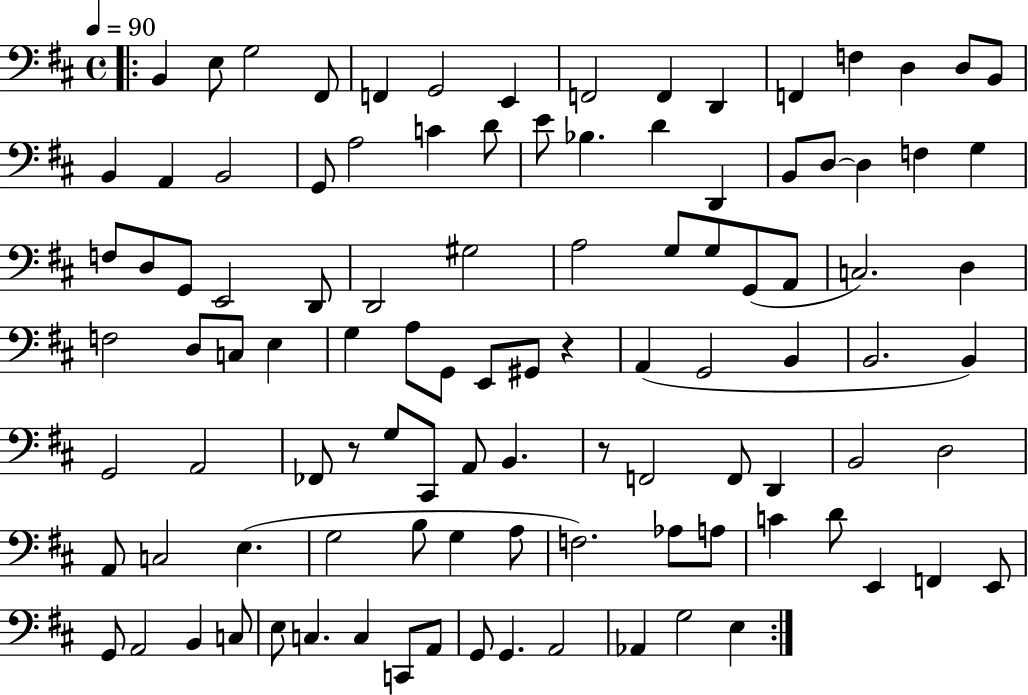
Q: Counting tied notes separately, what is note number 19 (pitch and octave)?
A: G2